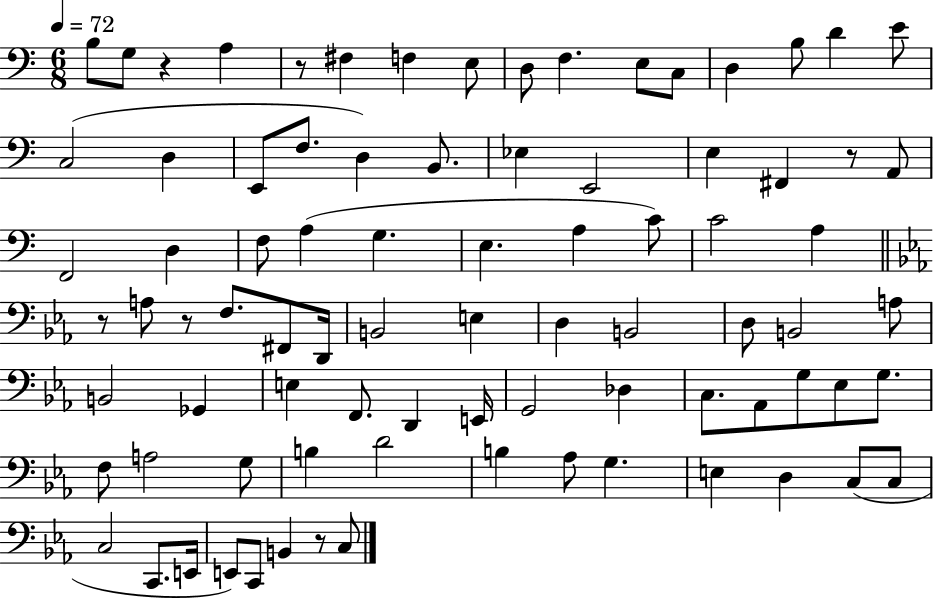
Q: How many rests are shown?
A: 6